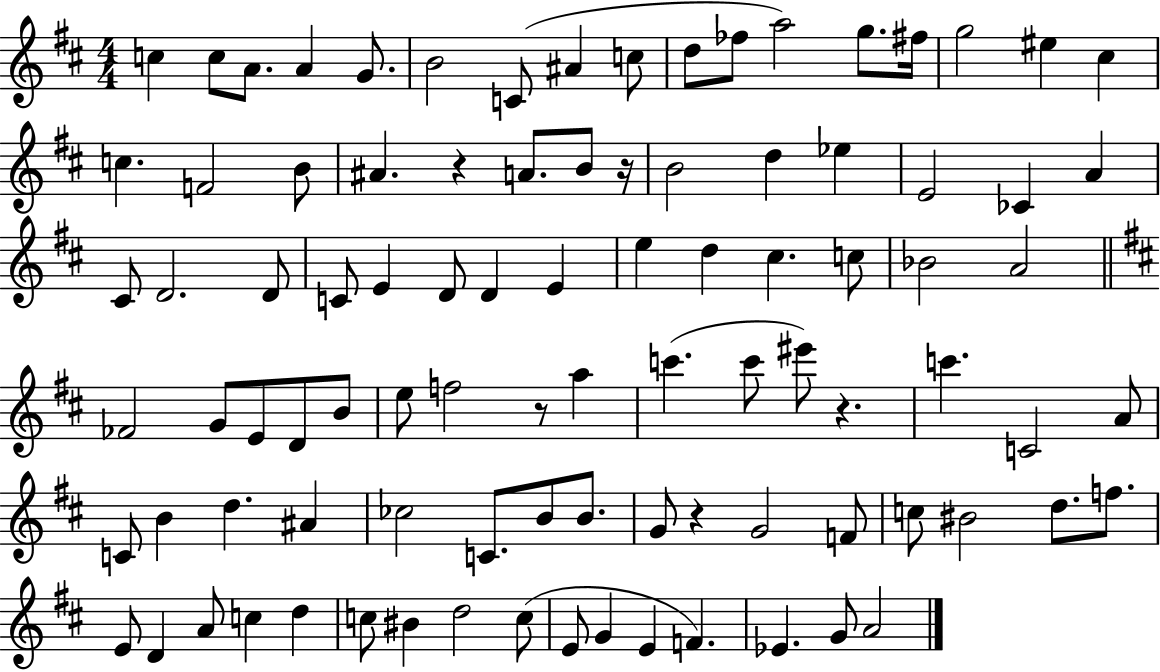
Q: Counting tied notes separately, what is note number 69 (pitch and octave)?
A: C5